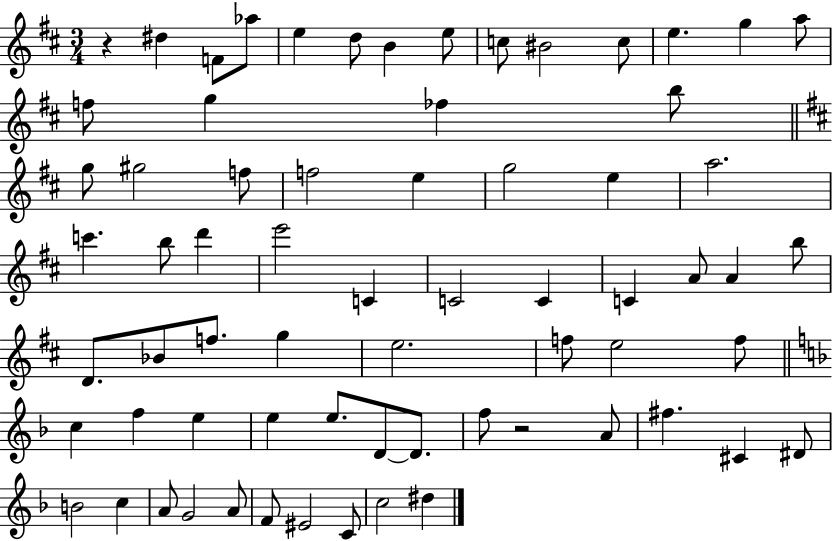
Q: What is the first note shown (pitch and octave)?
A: D#5